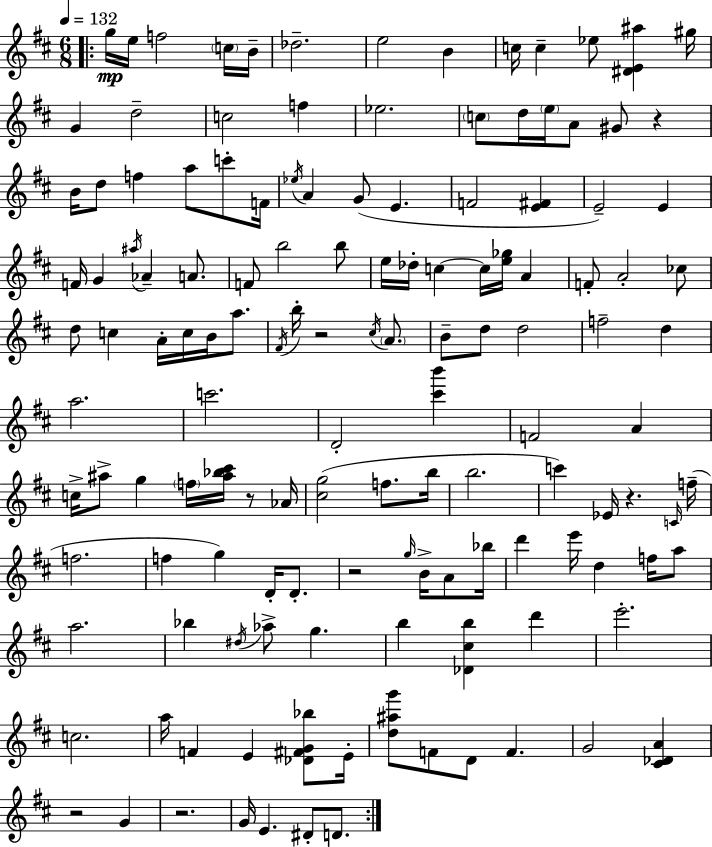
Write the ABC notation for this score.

X:1
T:
M:6/8
L:1/8
Q:1/4=132
K:D
|: !mp!g/2 e/2 =f4 =c/2 !tenuto!B/2 | !tenuto!_d6 | e4 B2 | =c/2 !tenuto!=c2 _e [^D=E^a]2 ^g/2 |
G2 !tenuto!d4 | =c4 =f2 | _e6 | =c d/2 e/2 A ^G z2 |
B/2 d =f2 a .=c' =F/2 | {/_e/2} A2 (G =E3 | =F4 [E^F]2 | !tenuto!E4) E2 |
=F/2 G2 {/^a/2} !tenuto!_A2 =A3/2 | =F b4 b | e/2 ._d/2 =c2- =c/2 [e_g]/2 A2 | .=F .A4 _c |
d =c2 .A/2 =c/2 B/2 a3/2 | {/F/2} .b/2 z4 {/c/2} A3/2 | !tenuto!B d d4 | !tenuto!=f4 d2 |
a6 | =c'6 | .D4 [c'b']2 | =F4 A2 |
!accent!=c/2 !accent!^a g2 =f/2 [^a_b^c']/2 z _A/2 | ([cg]4 =f3/2 b/2 | b6 | =c'2) _E/2 z3 {=C/2} (!tenuto!=f/2 |
=f6 | =f2 g2) .D/2 .D3/2 | z4 {g/2} !accent!B/2 A _b/2 | d'2 e'/2 d2 =f/2 a |
a6 | _b2 {/^d/2} !accent!_a g3 | b2 [_Dcb]2 =d'2 | .e'6 |
=c6 | a/2 =F2 E2 [_D^FG_b] .E/2 | [d^ag'] =F D =F3 | G4 [C_DA]2 |
z4 G2 | z6 | G/2 E3 .^D =D3/2 :|